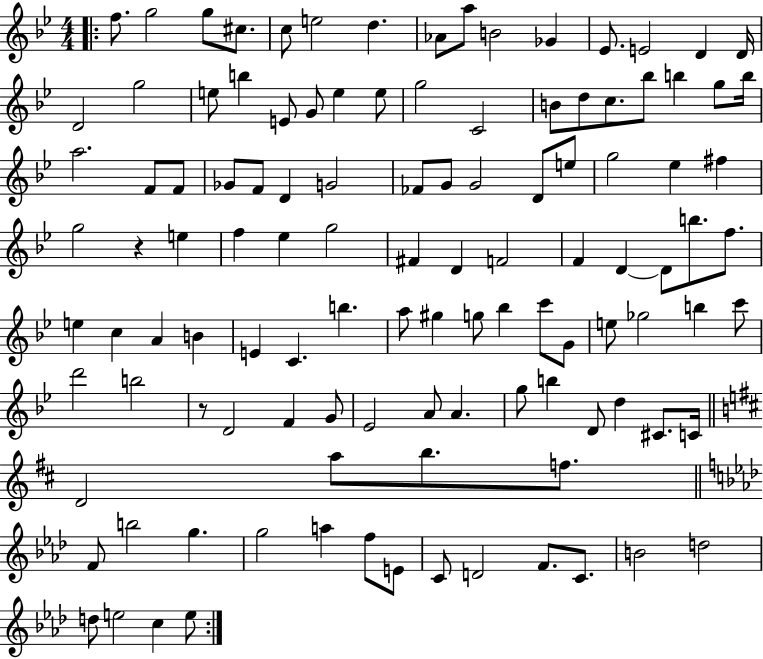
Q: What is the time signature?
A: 4/4